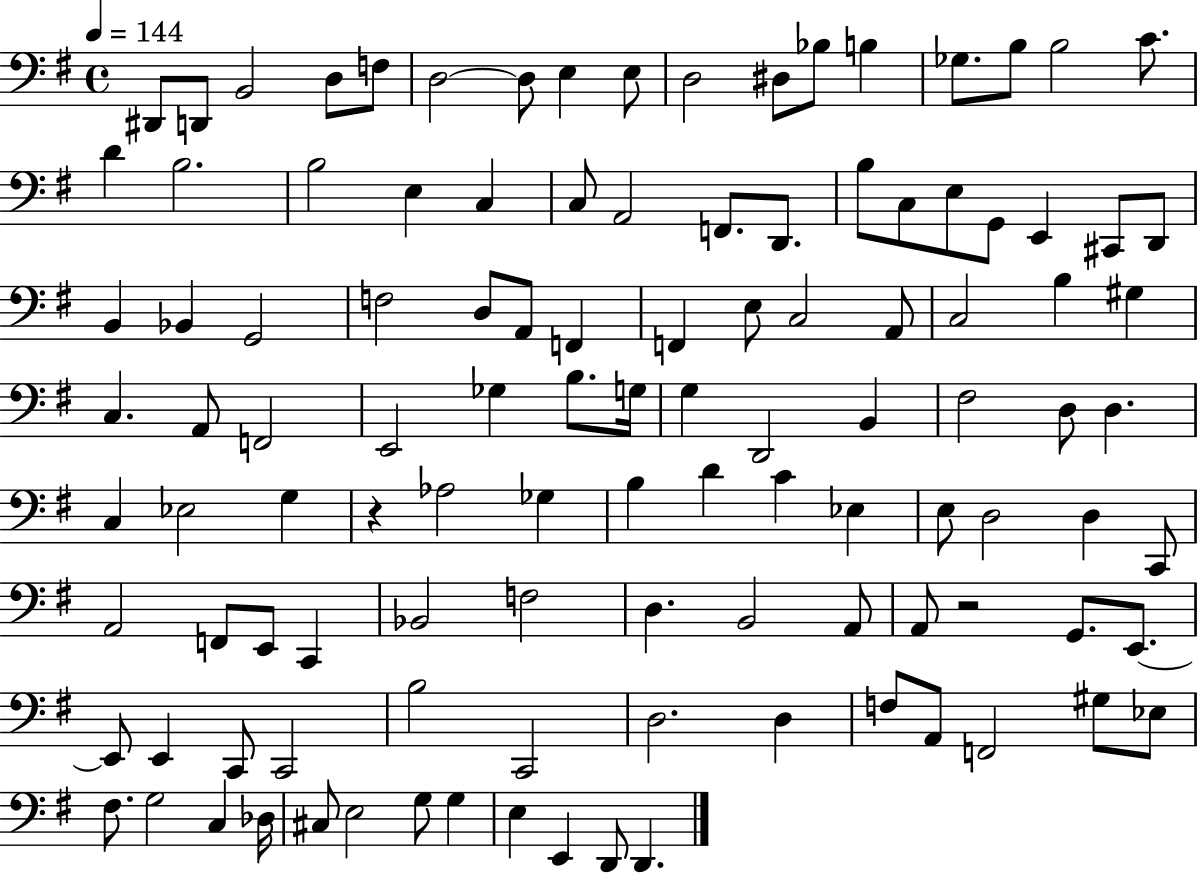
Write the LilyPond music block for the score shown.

{
  \clef bass
  \time 4/4
  \defaultTimeSignature
  \key g \major
  \tempo 4 = 144
  dis,8 d,8 b,2 d8 f8 | d2~ d8 e4 e8 | d2 dis8 bes8 b4 | ges8. b8 b2 c'8. | \break d'4 b2. | b2 e4 c4 | c8 a,2 f,8. d,8. | b8 c8 e8 g,8 e,4 cis,8 d,8 | \break b,4 bes,4 g,2 | f2 d8 a,8 f,4 | f,4 e8 c2 a,8 | c2 b4 gis4 | \break c4. a,8 f,2 | e,2 ges4 b8. g16 | g4 d,2 b,4 | fis2 d8 d4. | \break c4 ees2 g4 | r4 aes2 ges4 | b4 d'4 c'4 ees4 | e8 d2 d4 c,8 | \break a,2 f,8 e,8 c,4 | bes,2 f2 | d4. b,2 a,8 | a,8 r2 g,8. e,8.~ | \break e,8 e,4 c,8 c,2 | b2 c,2 | d2. d4 | f8 a,8 f,2 gis8 ees8 | \break fis8. g2 c4 des16 | cis8 e2 g8 g4 | e4 e,4 d,8 d,4. | \bar "|."
}